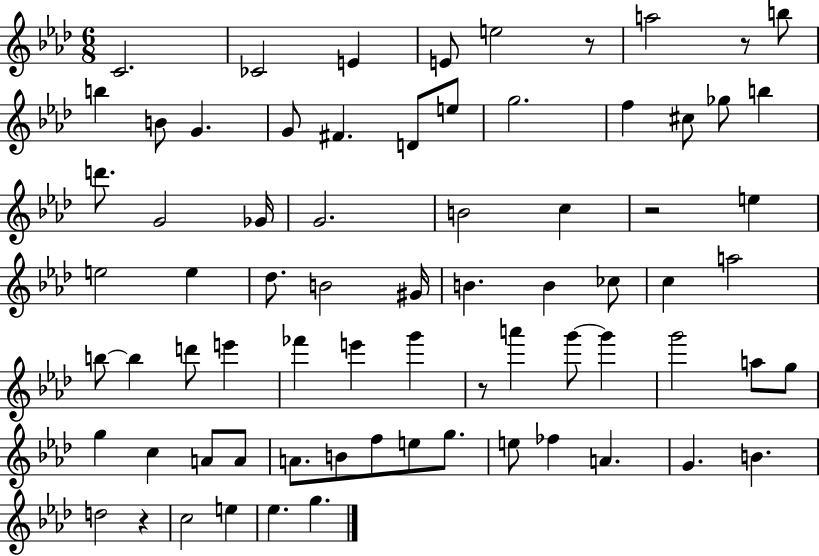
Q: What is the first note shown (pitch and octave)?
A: C4